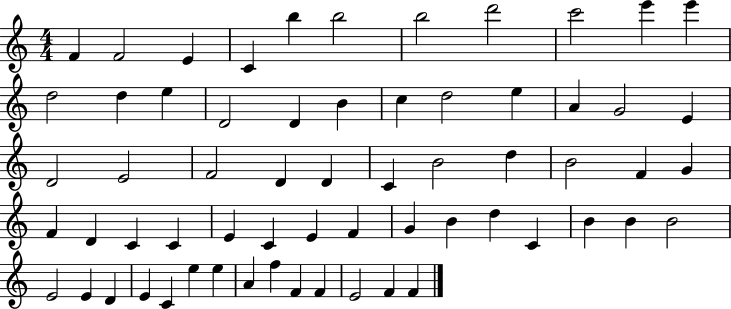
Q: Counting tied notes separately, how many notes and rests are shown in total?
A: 63